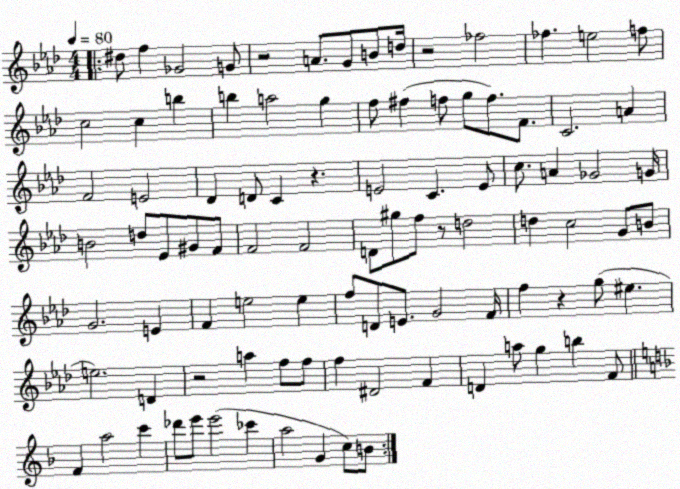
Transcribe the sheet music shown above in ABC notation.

X:1
T:
M:4/4
L:1/8
Q:1/4=80
K:Ab
|: ^d f2 _G4 =G | z4 =A3/2 G =B =d/2 | z4 _f4 | _f3 =e4 =f |
c4 c2 =b2 | =b2 =a4 g2 | f (^f2 =f g =f3/2) =F3/2 | C6 =A2 |
F4 =E4 | D2 =D C2 z3 | =E4 C3 =E | c3/2 =A2 _G4 =G/2 |
=B4 =d E ^G F | F4 F4 | =D ^g f z =d4 | =d2 c4 G =B |
G6 =E2 | F2 =e4 =e2 | f =D =E3/2 G4 F/2 | f2 z2 (g ^e3 |
=e6) =D2 | z4 =a2 f f | f2 ^D4 F2 | =D2 =a g2 =b2 F ||
K:F
F2 a4 c'2 | _d' e' (e'4 _c'2 | a4 G2 c) =B :|